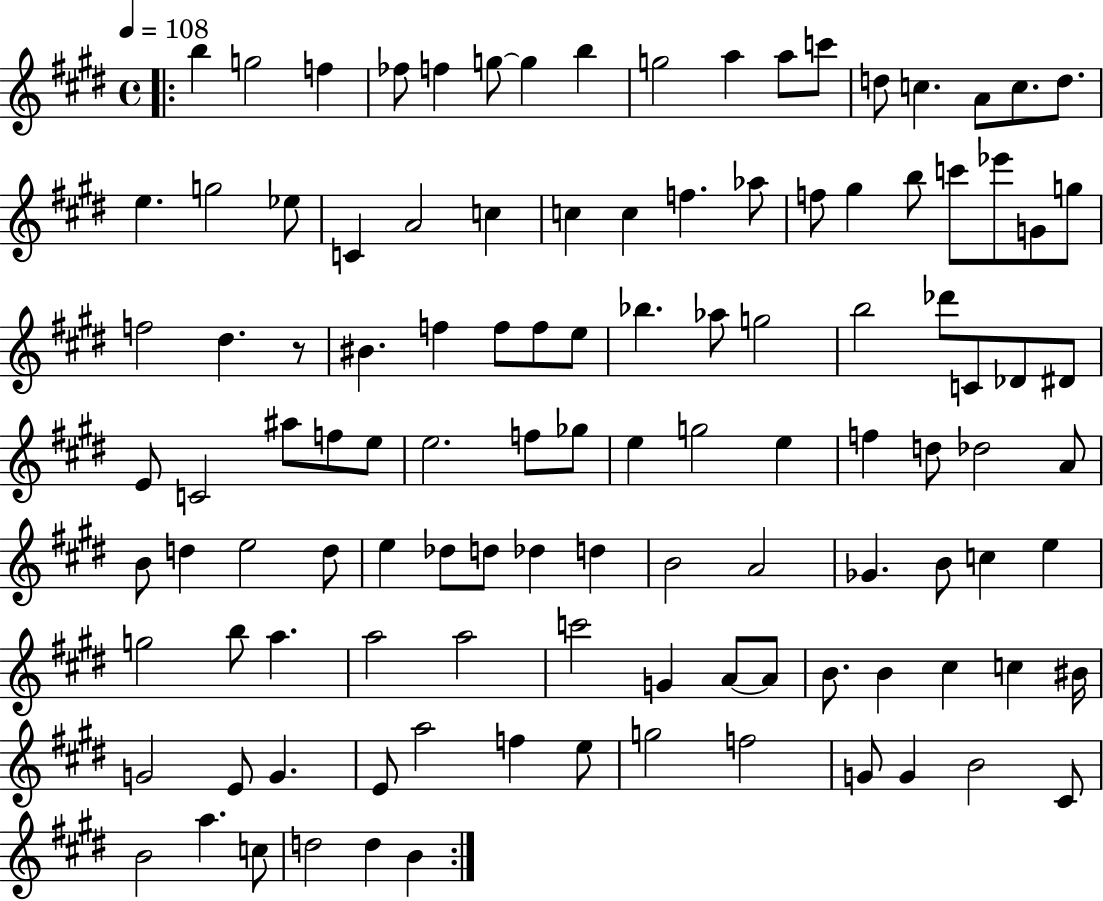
B5/q G5/h F5/q Fb5/e F5/q G5/e G5/q B5/q G5/h A5/q A5/e C6/e D5/e C5/q. A4/e C5/e. D5/e. E5/q. G5/h Eb5/e C4/q A4/h C5/q C5/q C5/q F5/q. Ab5/e F5/e G#5/q B5/e C6/e Eb6/e G4/e G5/e F5/h D#5/q. R/e B#4/q. F5/q F5/e F5/e E5/e Bb5/q. Ab5/e G5/h B5/h Db6/e C4/e Db4/e D#4/e E4/e C4/h A#5/e F5/e E5/e E5/h. F5/e Gb5/e E5/q G5/h E5/q F5/q D5/e Db5/h A4/e B4/e D5/q E5/h D5/e E5/q Db5/e D5/e Db5/q D5/q B4/h A4/h Gb4/q. B4/e C5/q E5/q G5/h B5/e A5/q. A5/h A5/h C6/h G4/q A4/e A4/e B4/e. B4/q C#5/q C5/q B#4/s G4/h E4/e G4/q. E4/e A5/h F5/q E5/e G5/h F5/h G4/e G4/q B4/h C#4/e B4/h A5/q. C5/e D5/h D5/q B4/q